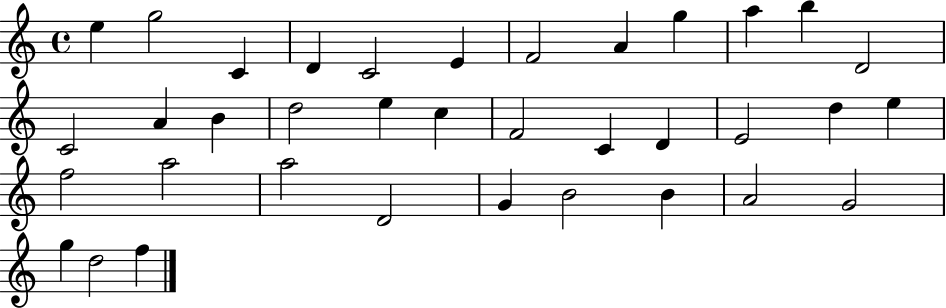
X:1
T:
M:C
L:1/8
K:C
e2 g4 C2 | D2 C4 E2 | F4 A2 g2 | a2 b2 D4 |
C4 A2 B2 | d4 e2 c2 | F4 C2 D2 | E4 d2 e2 |
f4 a4 | a4 D4 | G2 B4 B2 | A4 G4 |
g2 d4 f2 |]